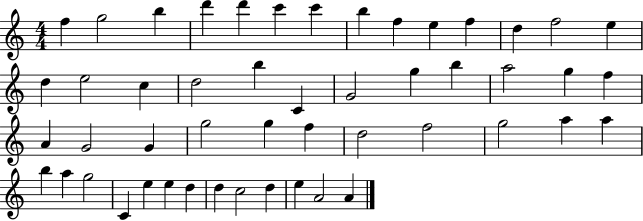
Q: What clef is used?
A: treble